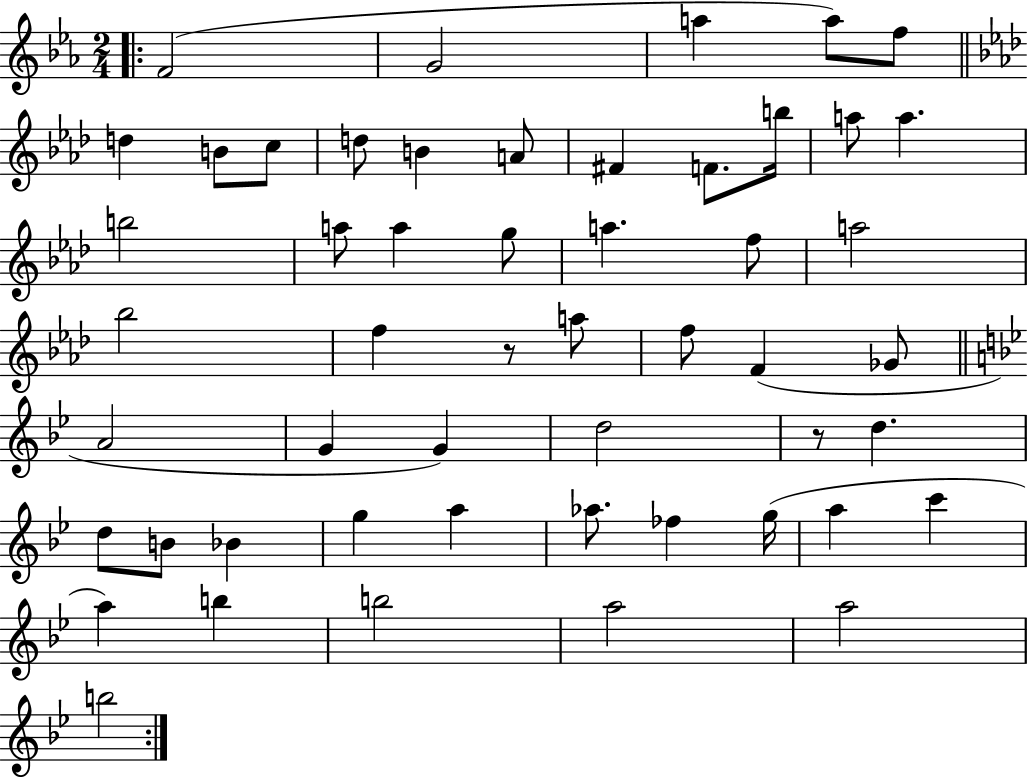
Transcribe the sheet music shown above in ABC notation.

X:1
T:
M:2/4
L:1/8
K:Eb
|: (F4 | G4 | =a2 =a) f ||
K:Ab
=d2 =B c | =d =B2 =A | ^F2 =F3/2 =b/2 | =a =a3 |
=b4 | =a =a2 g | =a3 f | =a4 |
b4 | f2 z =a | f (F2 _G ||
K:Bb
A4 | G2 G2) | d4 | z d3 |
d =B _B2 | g2 a2 | _a3/2 _f2 (g/2 | a2 c'2 |
a2) =b2 | =b4 | a4 | a4 |
=b4 :|